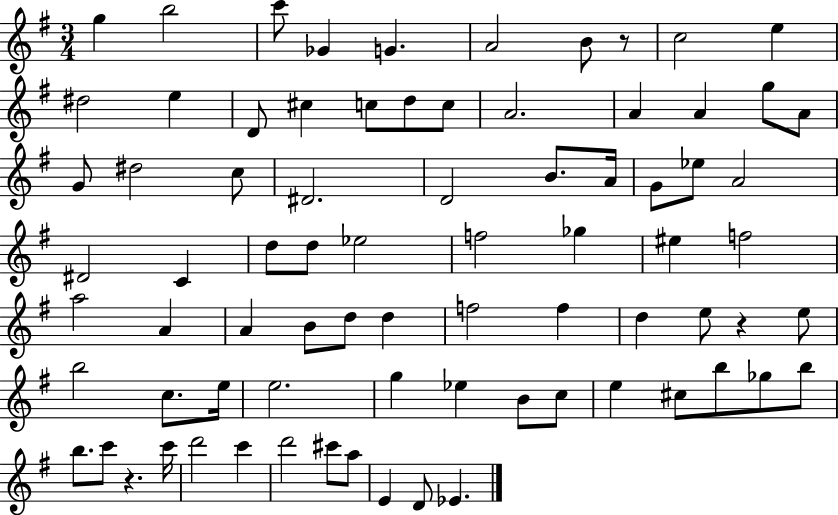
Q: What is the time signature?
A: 3/4